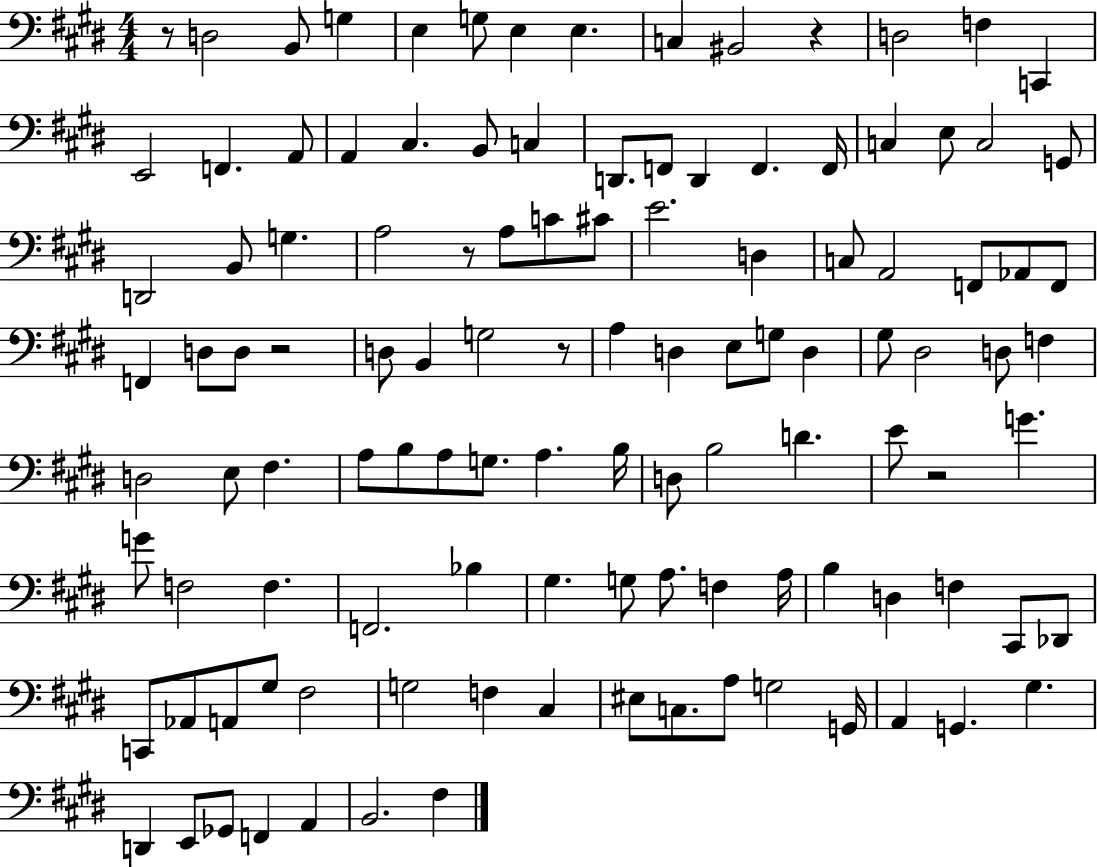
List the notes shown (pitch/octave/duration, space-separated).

R/e D3/h B2/e G3/q E3/q G3/e E3/q E3/q. C3/q B#2/h R/q D3/h F3/q C2/q E2/h F2/q. A2/e A2/q C#3/q. B2/e C3/q D2/e. F2/e D2/q F2/q. F2/s C3/q E3/e C3/h G2/e D2/h B2/e G3/q. A3/h R/e A3/e C4/e C#4/e E4/h. D3/q C3/e A2/h F2/e Ab2/e F2/e F2/q D3/e D3/e R/h D3/e B2/q G3/h R/e A3/q D3/q E3/e G3/e D3/q G#3/e D#3/h D3/e F3/q D3/h E3/e F#3/q. A3/e B3/e A3/e G3/e. A3/q. B3/s D3/e B3/h D4/q. E4/e R/h G4/q. G4/e F3/h F3/q. F2/h. Bb3/q G#3/q. G3/e A3/e. F3/q A3/s B3/q D3/q F3/q C#2/e Db2/e C2/e Ab2/e A2/e G#3/e F#3/h G3/h F3/q C#3/q E#3/e C3/e. A3/e G3/h G2/s A2/q G2/q. G#3/q. D2/q E2/e Gb2/e F2/q A2/q B2/h. F#3/q